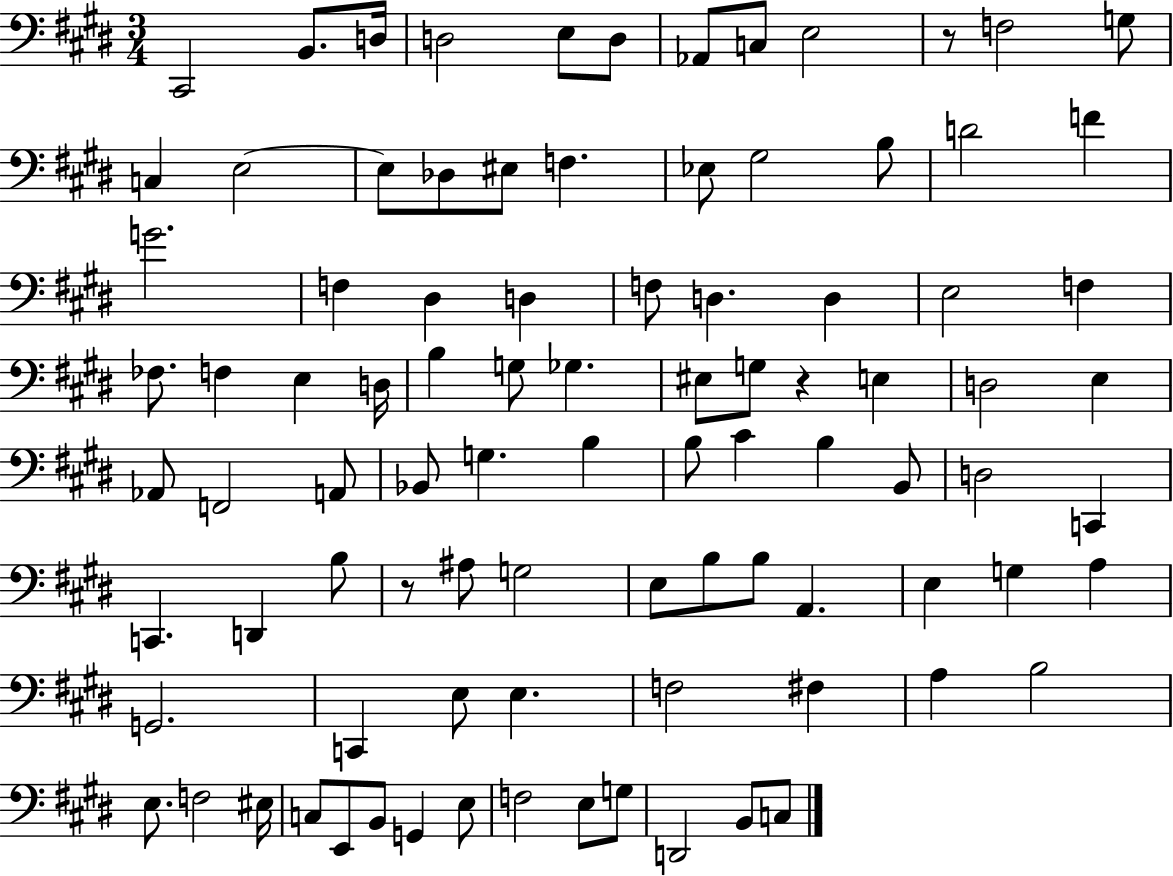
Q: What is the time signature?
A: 3/4